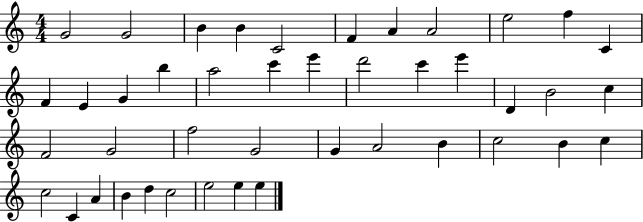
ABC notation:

X:1
T:
M:4/4
L:1/8
K:C
G4 G4 | B2 B2 C4 | F2 A2 A4 | e4 f2 C2 |
F2 E2 G2 b2 | a4 c'2 e'2 | d'4 c'2 e'2 | D2 B4 c2 |
F4 G4 | f4 G4 | G2 A4 B2 | c4 B2 c2 |
c4 C2 A2 | B2 d2 c4 | e4 e2 e2 |]